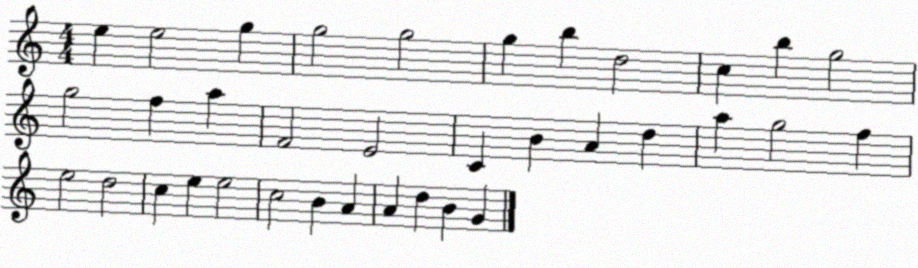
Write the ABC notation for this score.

X:1
T:
M:4/4
L:1/8
K:C
e2 e4 g2 | g4 g4 | g2 b2 d4 | c2 b2 g4 |
g4 f2 a2 | F4 E4 | C2 B2 A2 d2 | a2 g4 f2 |
e4 d4 | c2 e2 e4 | c4 B2 A2 | A2 d2 B2 G2 |]